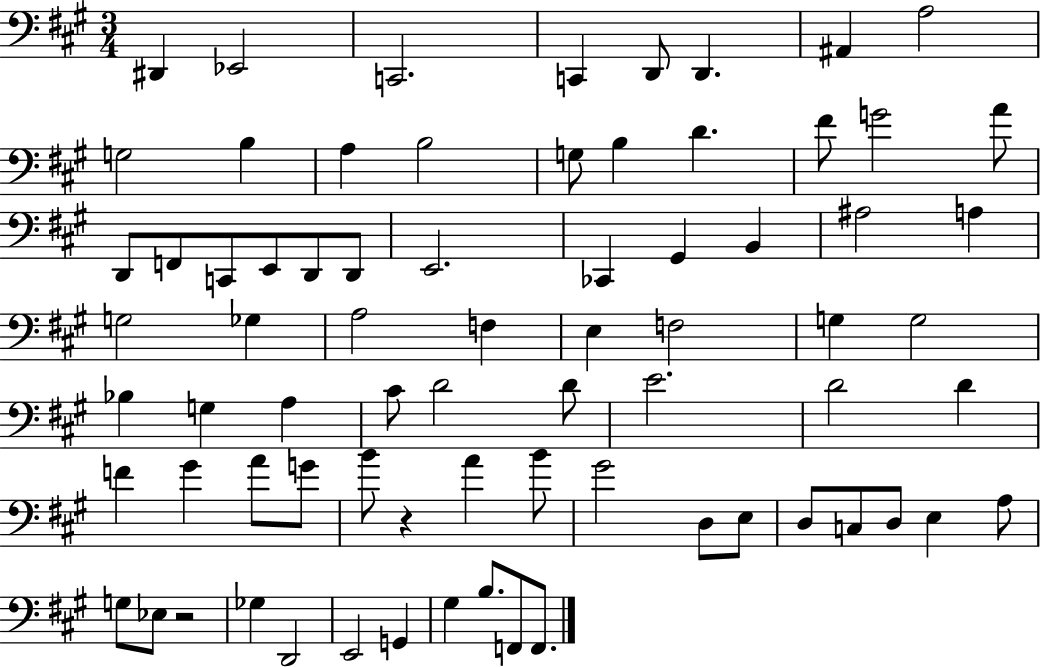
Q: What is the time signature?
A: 3/4